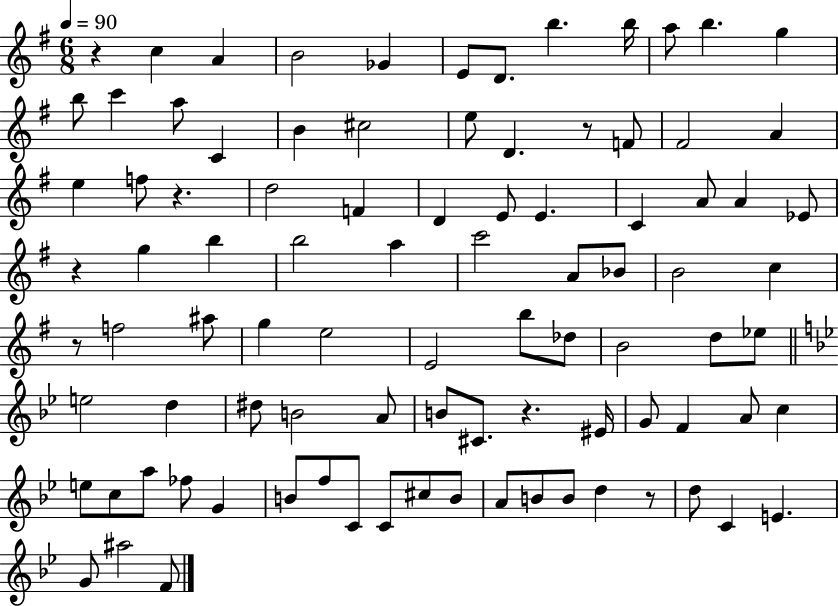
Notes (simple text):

R/q C5/q A4/q B4/h Gb4/q E4/e D4/e. B5/q. B5/s A5/e B5/q. G5/q B5/e C6/q A5/e C4/q B4/q C#5/h E5/e D4/q. R/e F4/e F#4/h A4/q E5/q F5/e R/q. D5/h F4/q D4/q E4/e E4/q. C4/q A4/e A4/q Eb4/e R/q G5/q B5/q B5/h A5/q C6/h A4/e Bb4/e B4/h C5/q R/e F5/h A#5/e G5/q E5/h E4/h B5/e Db5/e B4/h D5/e Eb5/e E5/h D5/q D#5/e B4/h A4/e B4/e C#4/e. R/q. E#4/s G4/e F4/q A4/e C5/q E5/e C5/e A5/e Fb5/e G4/q B4/e F5/e C4/e C4/e C#5/e B4/e A4/e B4/e B4/e D5/q R/e D5/e C4/q E4/q. G4/e A#5/h F4/e